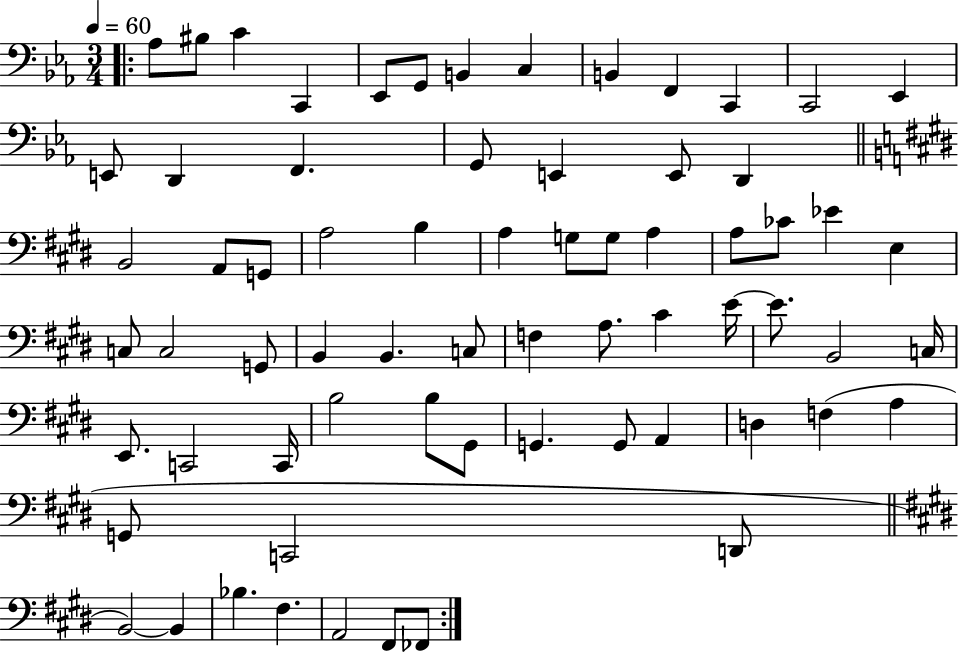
X:1
T:
M:3/4
L:1/8
Q:1/4=60
K:Eb clef=bass
|: A, ^B, C2 C,,2 | E,, G,, =B,,2 C,2 | =B,,2 F,,2 C,,2 | C,,4 E,,2 |
=E,, D,,2 F,,3 | G,, =E,,2 =E,, D,,2 ||
K:E clef=bass
B,,4 A,, =G,, | A,4 B,2 | A,2 =G, =G, A,2 | A, _C _E2 =E,2 |
=C, =C,4 =G,, | B,,2 B,,3 =C, | =F,2 A,3/2 C2 E/2- | E3/2 B,,4 =C,/2 |
E,,3/2 =C,,4 =C,,/2 | B,4 B, G,, | =G,,3 =G,, A,,2 | =D,2 (=F,2 A,2 |
=G,, =C,,4 =D,, ||
K:E clef=bass
B,,4-) B,,2 | _B,3 F,3 | A,,4 F,, _F,, :|